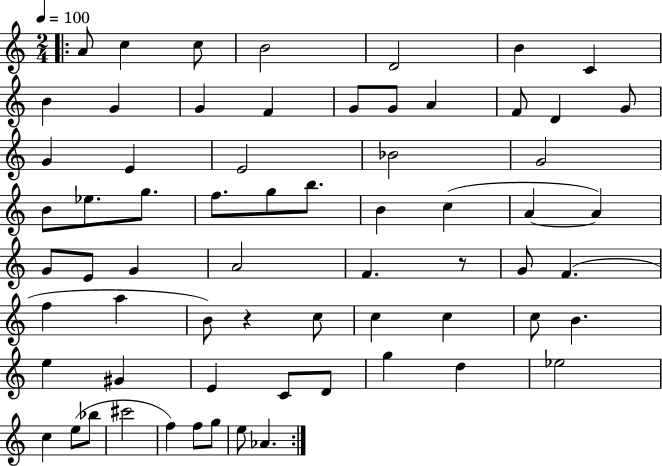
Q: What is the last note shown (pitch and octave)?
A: Ab4